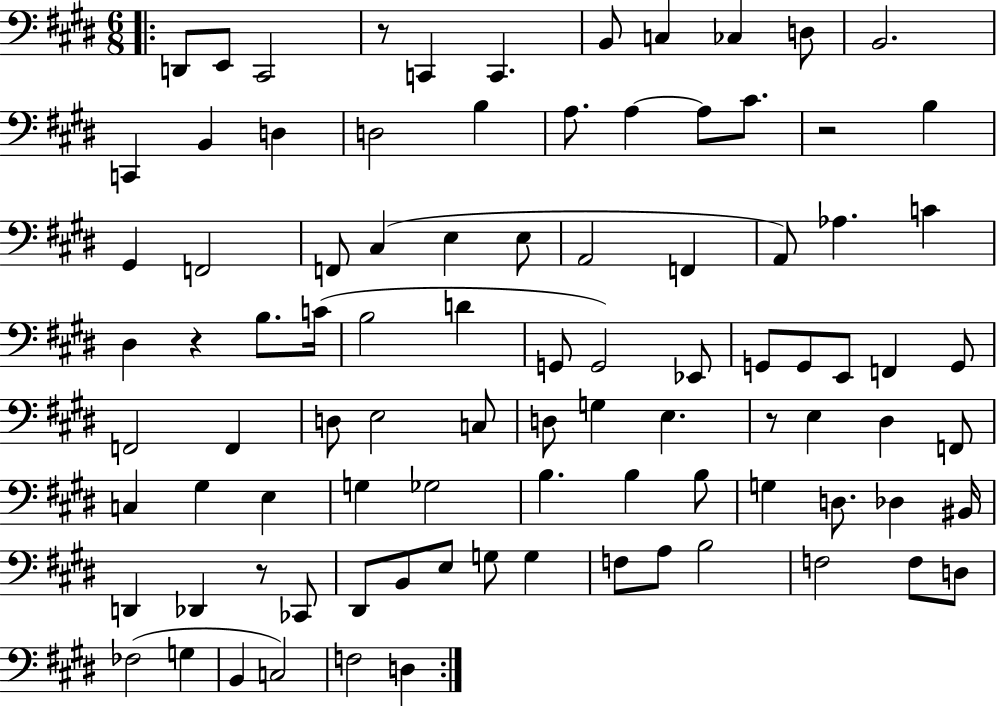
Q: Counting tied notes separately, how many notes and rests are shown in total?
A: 92